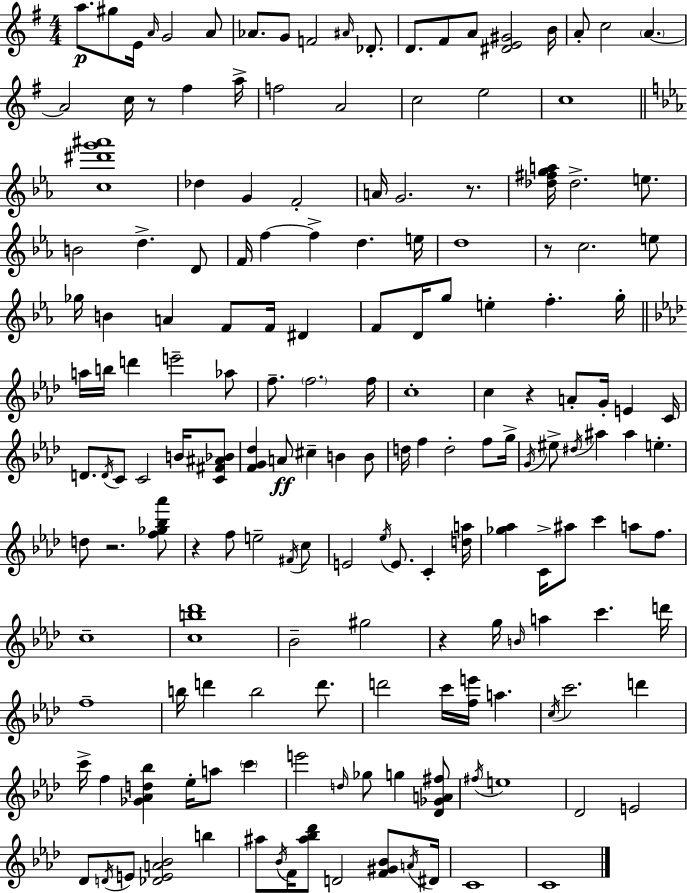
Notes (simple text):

A5/e. G#5/e E4/s {A4/s} G4/h A4/e Ab4/e. G4/e F4/h {A#4/s} Db4/e. D4/e. F#4/e A4/e [D#4,E4,G#4]/h B4/s A4/e C5/h A4/q. A4/h C5/s R/e F#5/q A5/s F5/h A4/h C5/h E5/h C5/w [C5,D#6,G6,A#6]/w Db5/q G4/q F4/h A4/s G4/h. R/e. [Db5,F#5,G5,A5]/s Db5/h. E5/e. B4/h D5/q. D4/e F4/s F5/q F5/q D5/q. E5/s D5/w R/e C5/h. E5/e Gb5/s B4/q A4/q F4/e F4/s D#4/q F4/e D4/s G5/e E5/q F5/q. G5/s A5/s B5/s D6/q E6/h Ab5/e F5/e. F5/h. F5/s C5/w C5/q R/q A4/e G4/s E4/q C4/s D4/e. {D4/s} C4/e C4/h B4/s [C4,F#4,A#4,Bb4]/e [F4,G4,Db5]/q A4/e C#5/q B4/q B4/e D5/s F5/q D5/h F5/e G5/s {G4/s} E#5/e {D#5/s} A#5/q A#5/q E5/q. D5/e R/h. [F5,Gb5,Bb5,Ab6]/e R/q F5/e E5/h {F#4/s} C5/e E4/h {Eb5/s} E4/e. C4/q [D5,A5]/s [Gb5,Ab5]/q C4/s A#5/e C6/q A5/e F5/e. C5/w [C5,B5,Db6]/w Bb4/h G#5/h R/q G5/s {B4/s} A5/q C6/q. D6/s F5/w B5/s D6/q B5/h D6/e. D6/h C6/s [F5,E6]/s A5/q. {C5/s} C6/h. D6/q C6/s F5/q [Gb4,Ab4,D5,Bb5]/q Eb5/s A5/e C6/q E6/h {D5/s} Gb5/e G5/q [Db4,Gb4,A4,F#5]/e {F#5/s} E5/w Db4/h E4/h Db4/e {D4/s} E4/e [Db4,E4,A4,Bb4]/h B5/q A#5/e {Bb4/s} F4/s [A#5,Bb5,Db6]/e D4/h [F4,G#4,Bb4]/e {A4/s} D#4/s C4/w C4/w